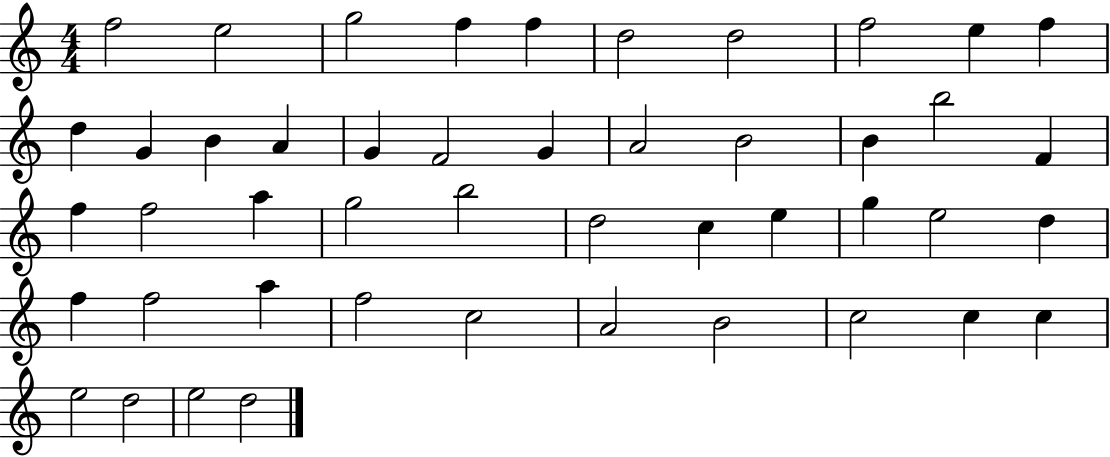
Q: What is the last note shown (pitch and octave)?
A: D5